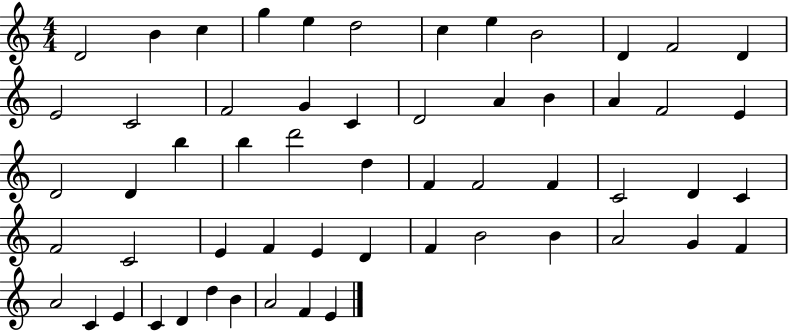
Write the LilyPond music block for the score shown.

{
  \clef treble
  \numericTimeSignature
  \time 4/4
  \key c \major
  d'2 b'4 c''4 | g''4 e''4 d''2 | c''4 e''4 b'2 | d'4 f'2 d'4 | \break e'2 c'2 | f'2 g'4 c'4 | d'2 a'4 b'4 | a'4 f'2 e'4 | \break d'2 d'4 b''4 | b''4 d'''2 d''4 | f'4 f'2 f'4 | c'2 d'4 c'4 | \break f'2 c'2 | e'4 f'4 e'4 d'4 | f'4 b'2 b'4 | a'2 g'4 f'4 | \break a'2 c'4 e'4 | c'4 d'4 d''4 b'4 | a'2 f'4 e'4 | \bar "|."
}